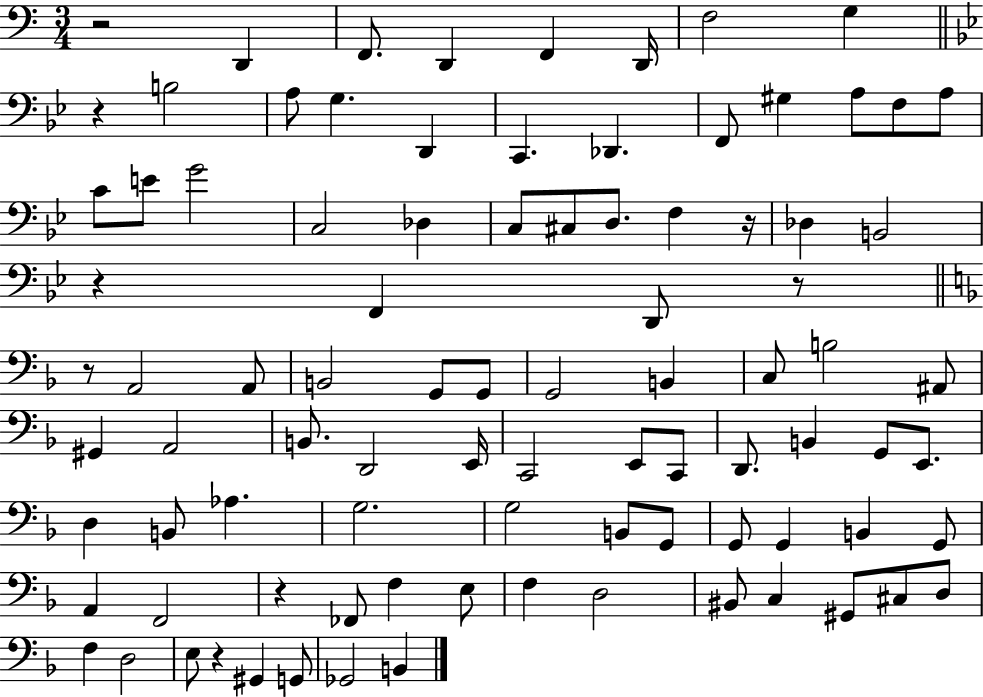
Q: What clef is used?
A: bass